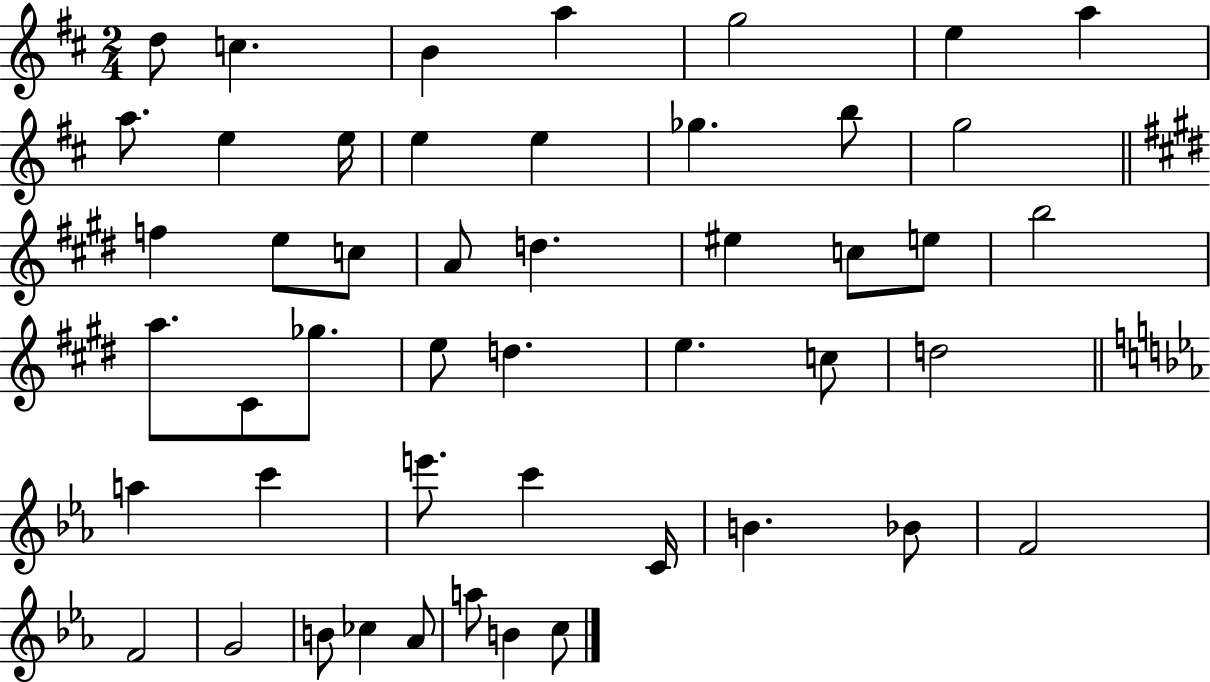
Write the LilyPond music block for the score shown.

{
  \clef treble
  \numericTimeSignature
  \time 2/4
  \key d \major
  d''8 c''4. | b'4 a''4 | g''2 | e''4 a''4 | \break a''8. e''4 e''16 | e''4 e''4 | ges''4. b''8 | g''2 | \break \bar "||" \break \key e \major f''4 e''8 c''8 | a'8 d''4. | eis''4 c''8 e''8 | b''2 | \break a''8. cis'8 ges''8. | e''8 d''4. | e''4. c''8 | d''2 | \break \bar "||" \break \key ees \major a''4 c'''4 | e'''8. c'''4 c'16 | b'4. bes'8 | f'2 | \break f'2 | g'2 | b'8 ces''4 aes'8 | a''8 b'4 c''8 | \break \bar "|."
}